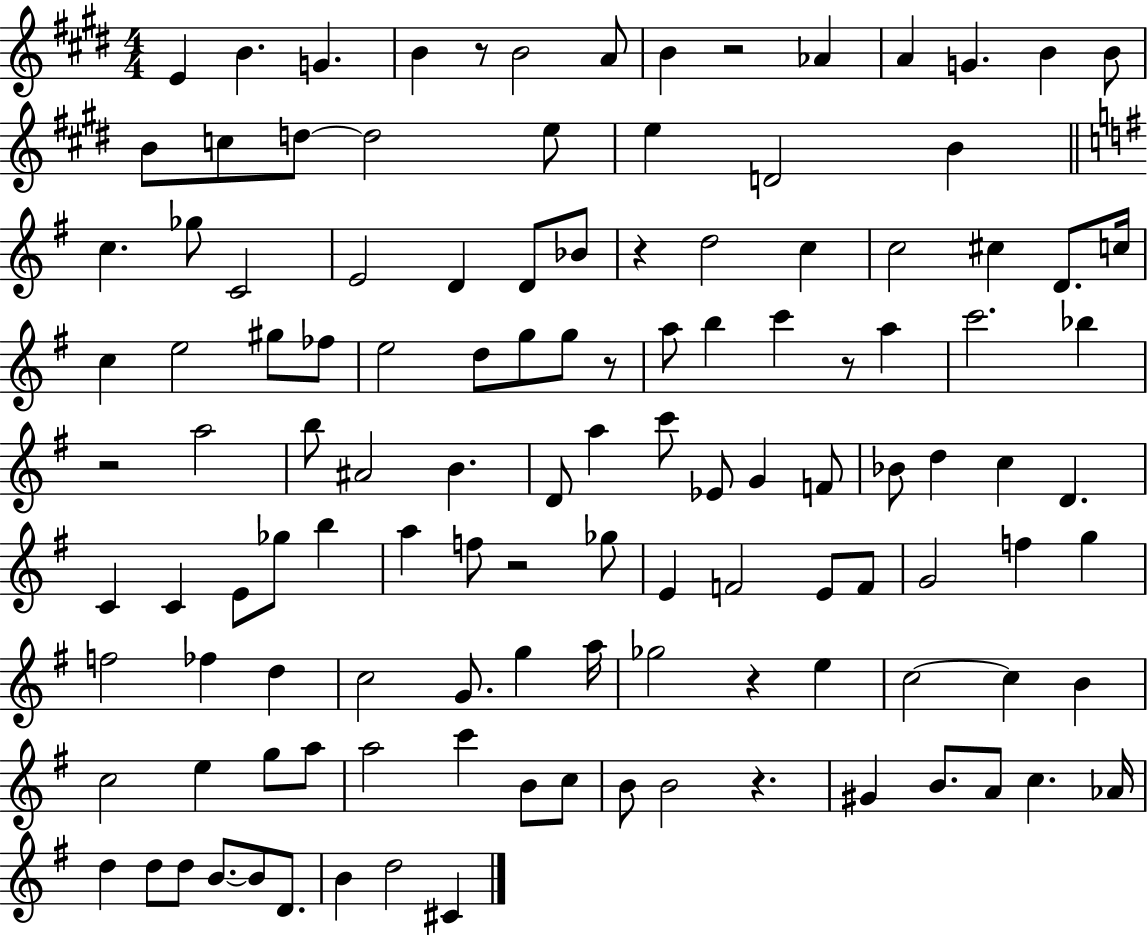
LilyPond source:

{
  \clef treble
  \numericTimeSignature
  \time 4/4
  \key e \major
  e'4 b'4. g'4. | b'4 r8 b'2 a'8 | b'4 r2 aes'4 | a'4 g'4. b'4 b'8 | \break b'8 c''8 d''8~ d''2 e''8 | e''4 d'2 b'4 | \bar "||" \break \key g \major c''4. ges''8 c'2 | e'2 d'4 d'8 bes'8 | r4 d''2 c''4 | c''2 cis''4 d'8. c''16 | \break c''4 e''2 gis''8 fes''8 | e''2 d''8 g''8 g''8 r8 | a''8 b''4 c'''4 r8 a''4 | c'''2. bes''4 | \break r2 a''2 | b''8 ais'2 b'4. | d'8 a''4 c'''8 ees'8 g'4 f'8 | bes'8 d''4 c''4 d'4. | \break c'4 c'4 e'8 ges''8 b''4 | a''4 f''8 r2 ges''8 | e'4 f'2 e'8 f'8 | g'2 f''4 g''4 | \break f''2 fes''4 d''4 | c''2 g'8. g''4 a''16 | ges''2 r4 e''4 | c''2~ c''4 b'4 | \break c''2 e''4 g''8 a''8 | a''2 c'''4 b'8 c''8 | b'8 b'2 r4. | gis'4 b'8. a'8 c''4. aes'16 | \break d''4 d''8 d''8 b'8.~ b'8 d'8. | b'4 d''2 cis'4 | \bar "|."
}